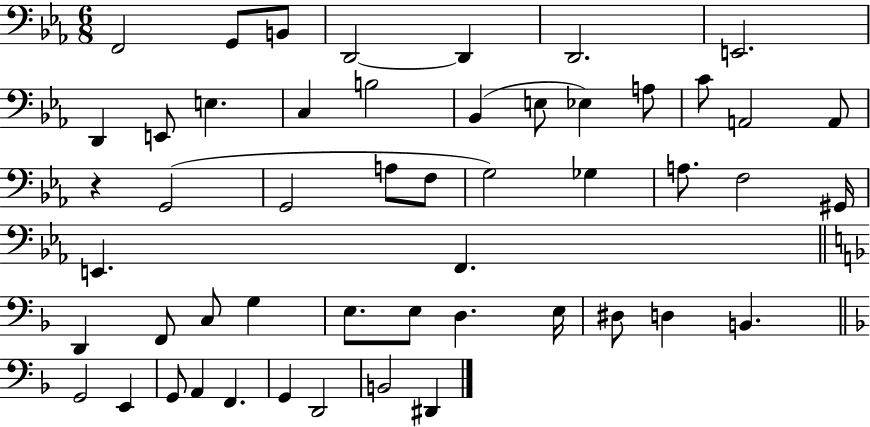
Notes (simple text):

F2/h G2/e B2/e D2/h D2/q D2/h. E2/h. D2/q E2/e E3/q. C3/q B3/h Bb2/q E3/e Eb3/q A3/e C4/e A2/h A2/e R/q G2/h G2/h A3/e F3/e G3/h Gb3/q A3/e. F3/h G#2/s E2/q. F2/q. D2/q F2/e C3/e G3/q E3/e. E3/e D3/q. E3/s D#3/e D3/q B2/q. G2/h E2/q G2/e A2/q F2/q. G2/q D2/h B2/h D#2/q